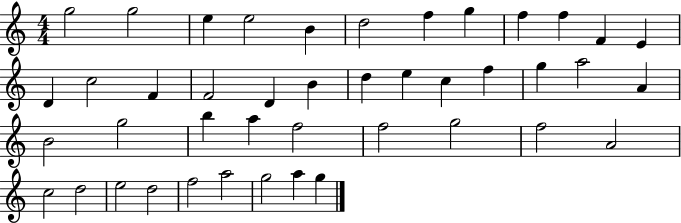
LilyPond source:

{
  \clef treble
  \numericTimeSignature
  \time 4/4
  \key c \major
  g''2 g''2 | e''4 e''2 b'4 | d''2 f''4 g''4 | f''4 f''4 f'4 e'4 | \break d'4 c''2 f'4 | f'2 d'4 b'4 | d''4 e''4 c''4 f''4 | g''4 a''2 a'4 | \break b'2 g''2 | b''4 a''4 f''2 | f''2 g''2 | f''2 a'2 | \break c''2 d''2 | e''2 d''2 | f''2 a''2 | g''2 a''4 g''4 | \break \bar "|."
}